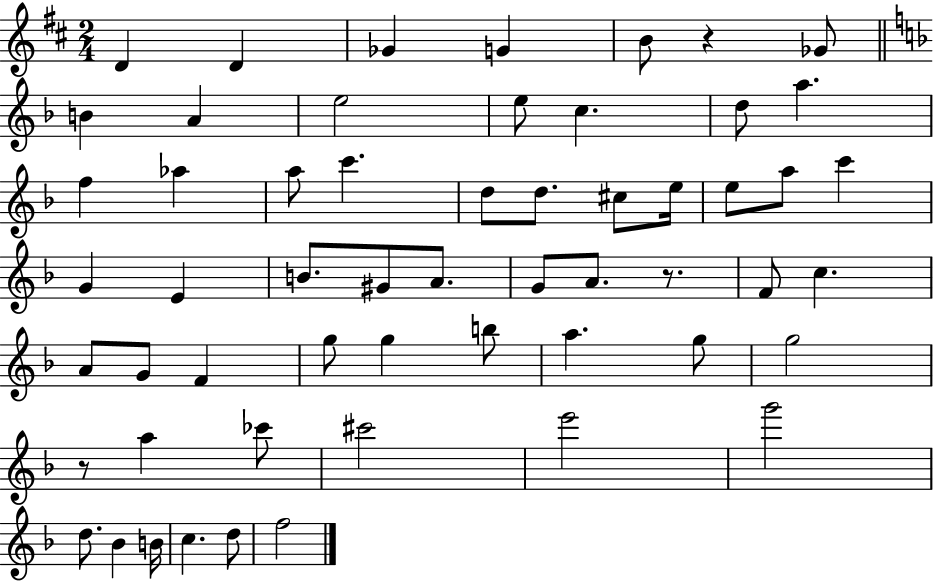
{
  \clef treble
  \numericTimeSignature
  \time 2/4
  \key d \major
  d'4 d'4 | ges'4 g'4 | b'8 r4 ges'8 | \bar "||" \break \key d \minor b'4 a'4 | e''2 | e''8 c''4. | d''8 a''4. | \break f''4 aes''4 | a''8 c'''4. | d''8 d''8. cis''8 e''16 | e''8 a''8 c'''4 | \break g'4 e'4 | b'8. gis'8 a'8. | g'8 a'8. r8. | f'8 c''4. | \break a'8 g'8 f'4 | g''8 g''4 b''8 | a''4. g''8 | g''2 | \break r8 a''4 ces'''8 | cis'''2 | e'''2 | g'''2 | \break d''8. bes'4 b'16 | c''4. d''8 | f''2 | \bar "|."
}